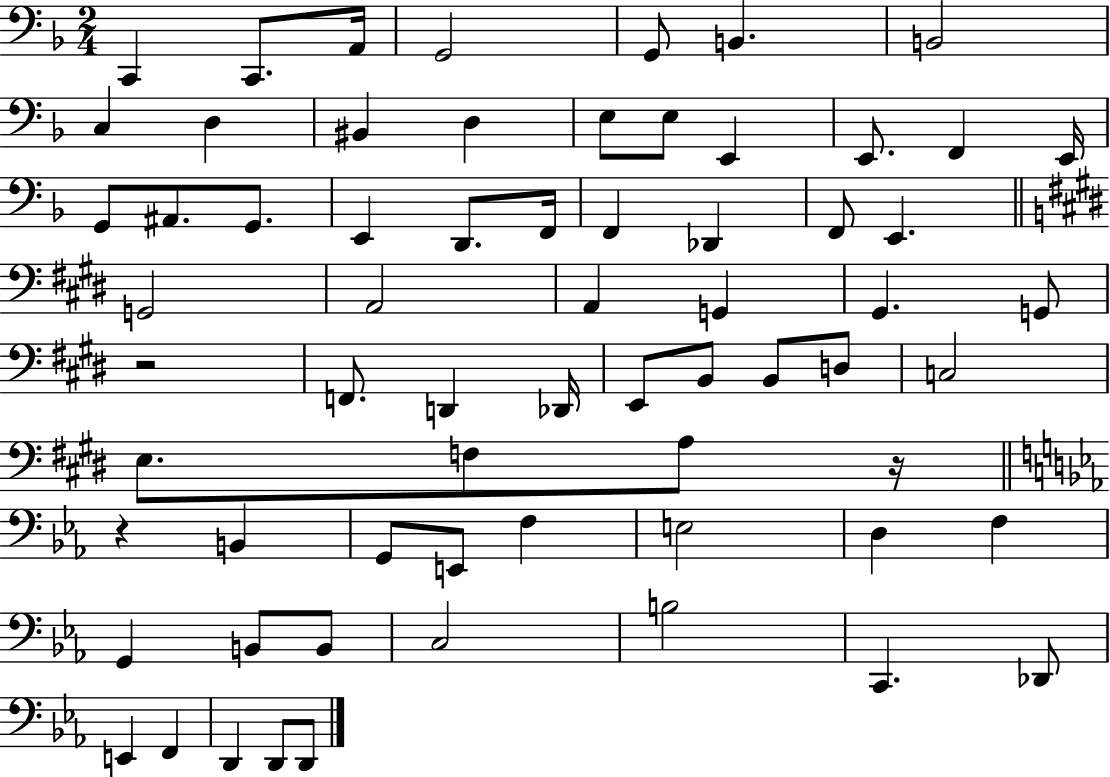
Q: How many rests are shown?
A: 3